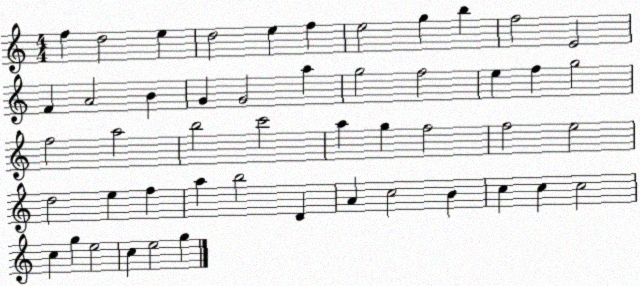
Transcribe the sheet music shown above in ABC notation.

X:1
T:
M:4/4
L:1/8
K:C
f2 d4 e2 | d4 e2 f2 | e4 g2 b2 | f4 E4 |
F2 A4 B2 | G2 G4 a2 | g4 f4 | e2 f2 g4 |
f4 a4 | b4 c'4 | a2 g2 f4 | f4 e4 |
d4 e2 f2 | a2 b4 D2 | A2 c4 B2 | c2 c2 c4 |
c2 g2 e4 | c2 e4 g2 |]